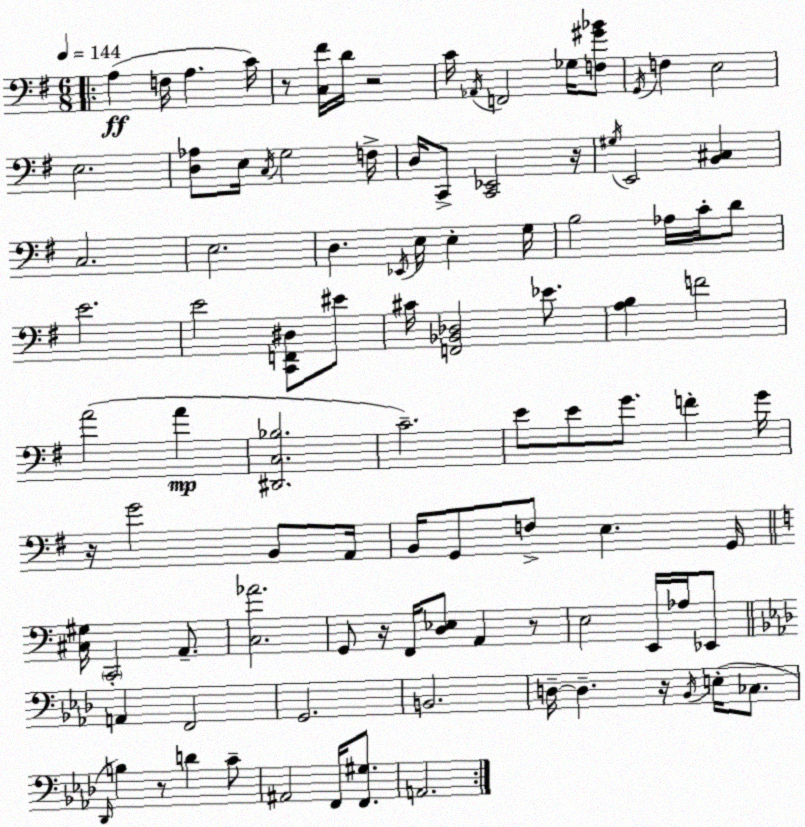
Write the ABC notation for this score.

X:1
T:
M:6/8
L:1/8
Q:1/4=144
K:G clef=bass
|: (!ff!A,2 =F,/2 A,3 C/2) | z [C,F]/2 D/2 z4 | C/2 {/_A,,/2} =F,,4 _G,/2 [=F,^G_B] | {/G,,/2} =F,2 E,4 |
E,6 | [D,_A,] E,/2 {/C,/2} G,4 !accent!=F,/2 | D,/2 !accent!C,, [C,,_E,,]4 z/2 | {/^G,/2} E,,4 [B,,^C,]2 |
C,6 | E,6 | D,3 {/_E,,/2} =E,/2 .=E,2 G,/2 | B,4 _A,/2 .C/2 D |
E6 | E4 [C,,=F,,^D,] ^E | ^C/2 [=F,,_B,,_D,]4 _E3/2 | [A,B,]2 =F4 |
(A4 !mp!A2 | [^D,,C,_B,]6 | !tenuto!C6) | E E G3/2 .=F2 G/2 |
z/2 G4 B,, A,,/2 | B,,/2 G,, !accent!=F, E,3 G,,/2 ||
K:C clef=bass
[^C,^G,]/2 .=C,,4 !tenuto!A,,3/2 | [C,_A]6 | G,, z/2 F,,/2 [D,_E,] A,,2 z | E,4 E,,/2 _A,/2 _E,, ||
K:Ab clef=bass
=A,,2 F,,4 | G,,6 | =B,,6 | !tenuto!=D,/2- !tenuto!=D,3 z/2 {/B,,/2} (.=E,/2 _C,3/2 |
{D,,/2} =B,2) z =D2 !tenuto!C | ^A,,4 F,,/2 [F,,^G,]3/2 | =A,,6 :|